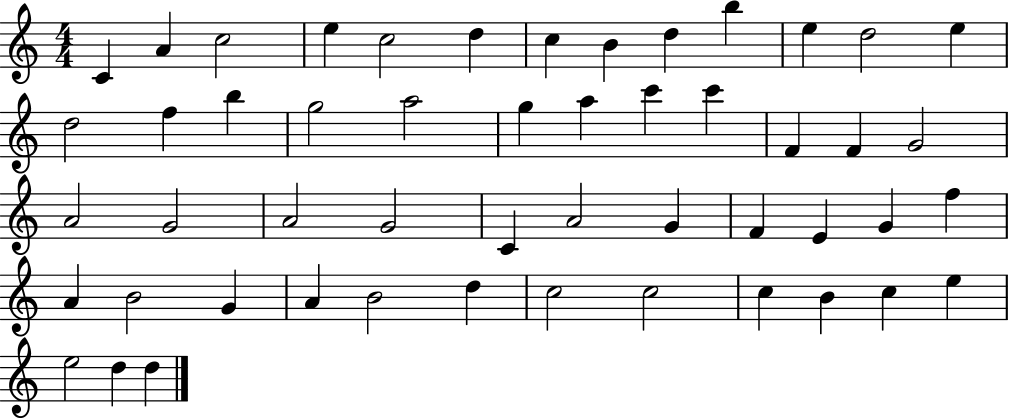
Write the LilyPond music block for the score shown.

{
  \clef treble
  \numericTimeSignature
  \time 4/4
  \key c \major
  c'4 a'4 c''2 | e''4 c''2 d''4 | c''4 b'4 d''4 b''4 | e''4 d''2 e''4 | \break d''2 f''4 b''4 | g''2 a''2 | g''4 a''4 c'''4 c'''4 | f'4 f'4 g'2 | \break a'2 g'2 | a'2 g'2 | c'4 a'2 g'4 | f'4 e'4 g'4 f''4 | \break a'4 b'2 g'4 | a'4 b'2 d''4 | c''2 c''2 | c''4 b'4 c''4 e''4 | \break e''2 d''4 d''4 | \bar "|."
}